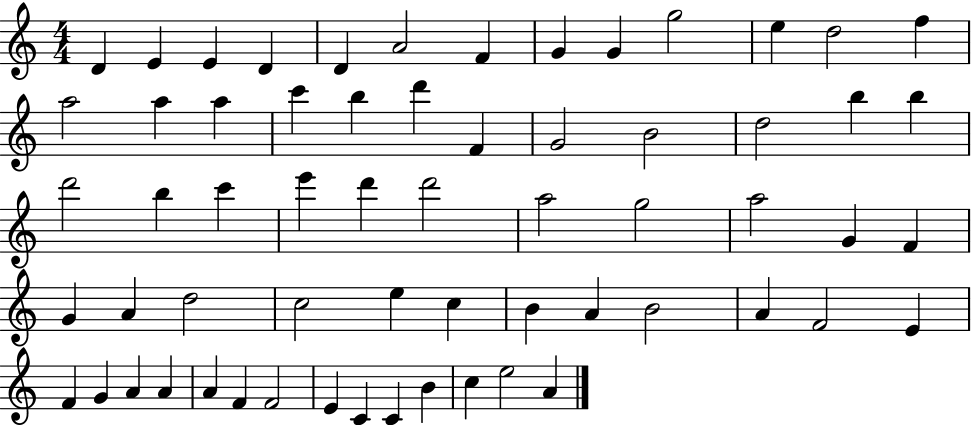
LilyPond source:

{
  \clef treble
  \numericTimeSignature
  \time 4/4
  \key c \major
  d'4 e'4 e'4 d'4 | d'4 a'2 f'4 | g'4 g'4 g''2 | e''4 d''2 f''4 | \break a''2 a''4 a''4 | c'''4 b''4 d'''4 f'4 | g'2 b'2 | d''2 b''4 b''4 | \break d'''2 b''4 c'''4 | e'''4 d'''4 d'''2 | a''2 g''2 | a''2 g'4 f'4 | \break g'4 a'4 d''2 | c''2 e''4 c''4 | b'4 a'4 b'2 | a'4 f'2 e'4 | \break f'4 g'4 a'4 a'4 | a'4 f'4 f'2 | e'4 c'4 c'4 b'4 | c''4 e''2 a'4 | \break \bar "|."
}